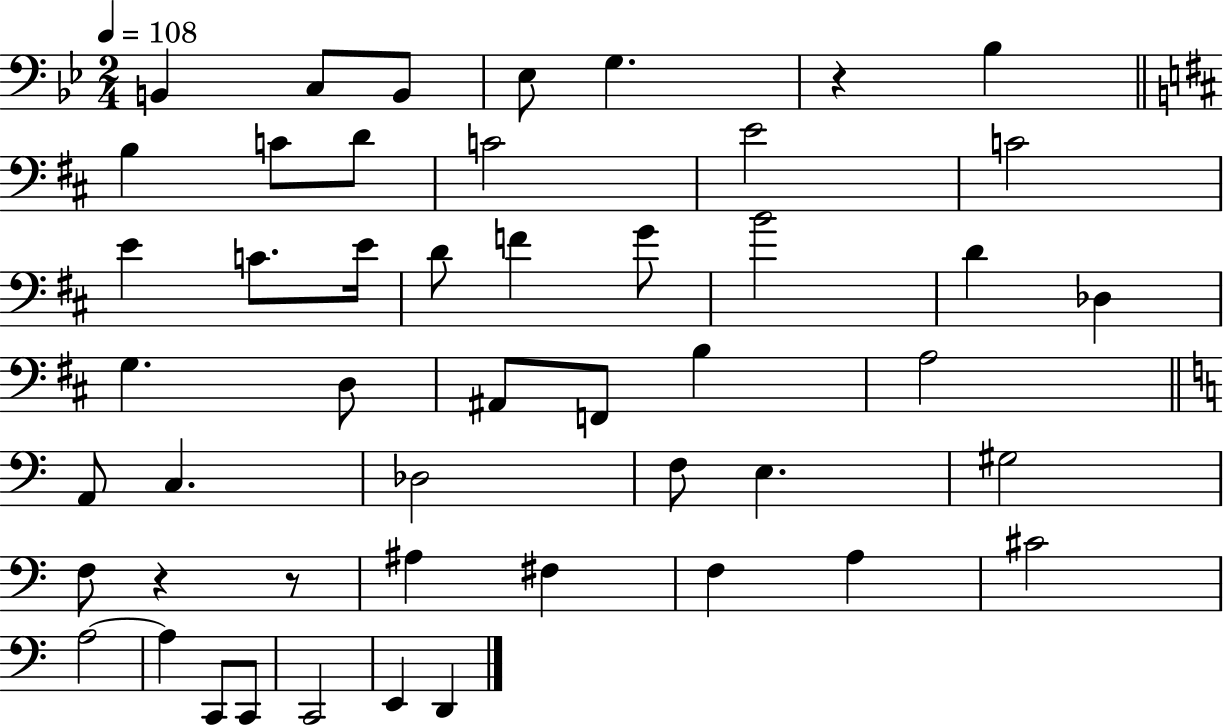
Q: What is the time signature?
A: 2/4